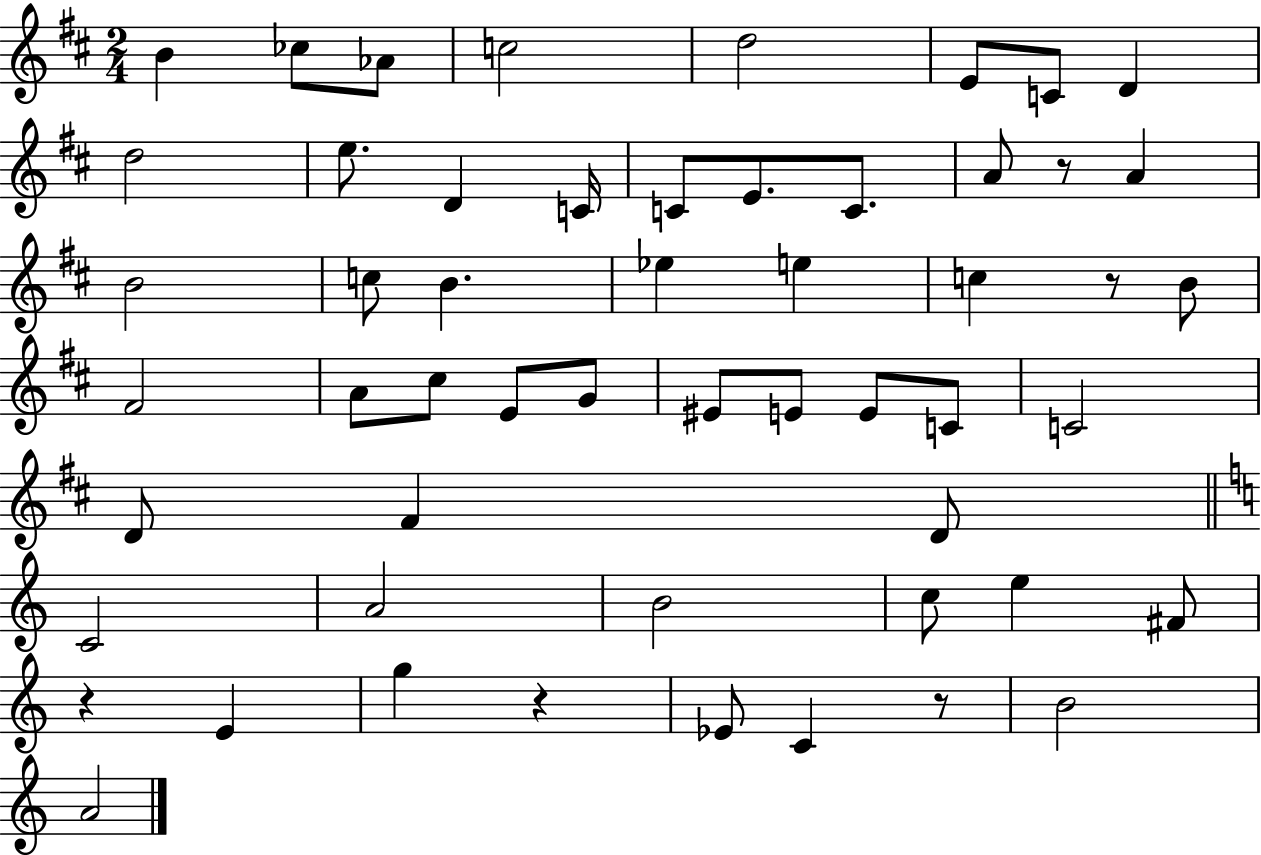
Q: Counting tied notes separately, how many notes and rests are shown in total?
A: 54